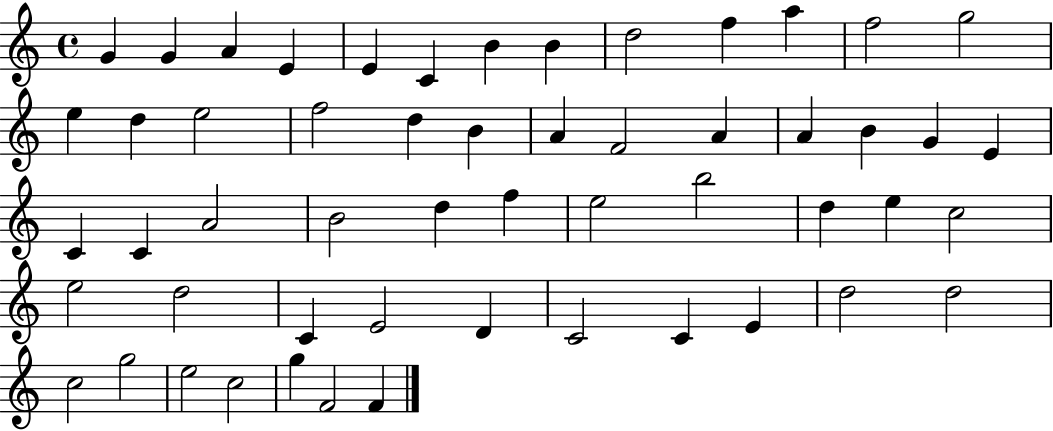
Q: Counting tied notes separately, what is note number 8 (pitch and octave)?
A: B4